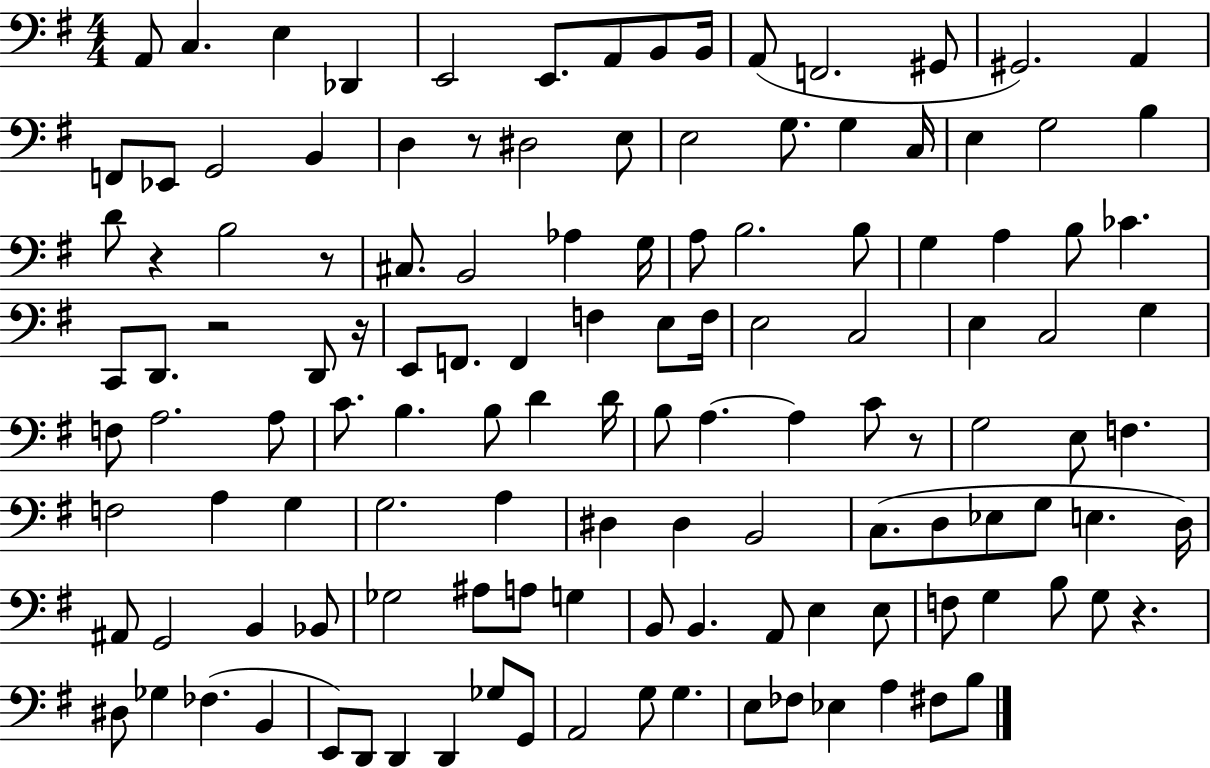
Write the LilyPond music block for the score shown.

{
  \clef bass
  \numericTimeSignature
  \time 4/4
  \key g \major
  a,8 c4. e4 des,4 | e,2 e,8. a,8 b,8 b,16 | a,8( f,2. gis,8 | gis,2.) a,4 | \break f,8 ees,8 g,2 b,4 | d4 r8 dis2 e8 | e2 g8. g4 c16 | e4 g2 b4 | \break d'8 r4 b2 r8 | cis8. b,2 aes4 g16 | a8 b2. b8 | g4 a4 b8 ces'4. | \break c,8 d,8. r2 d,8 r16 | e,8 f,8. f,4 f4 e8 f16 | e2 c2 | e4 c2 g4 | \break f8 a2. a8 | c'8. b4. b8 d'4 d'16 | b8 a4.~ a4 c'8 r8 | g2 e8 f4. | \break f2 a4 g4 | g2. a4 | dis4 dis4 b,2 | c8.( d8 ees8 g8 e4. d16) | \break ais,8 g,2 b,4 bes,8 | ges2 ais8 a8 g4 | b,8 b,4. a,8 e4 e8 | f8 g4 b8 g8 r4. | \break dis8 ges4 fes4.( b,4 | e,8) d,8 d,4 d,4 ges8 g,8 | a,2 g8 g4. | e8 fes8 ees4 a4 fis8 b8 | \break \bar "|."
}